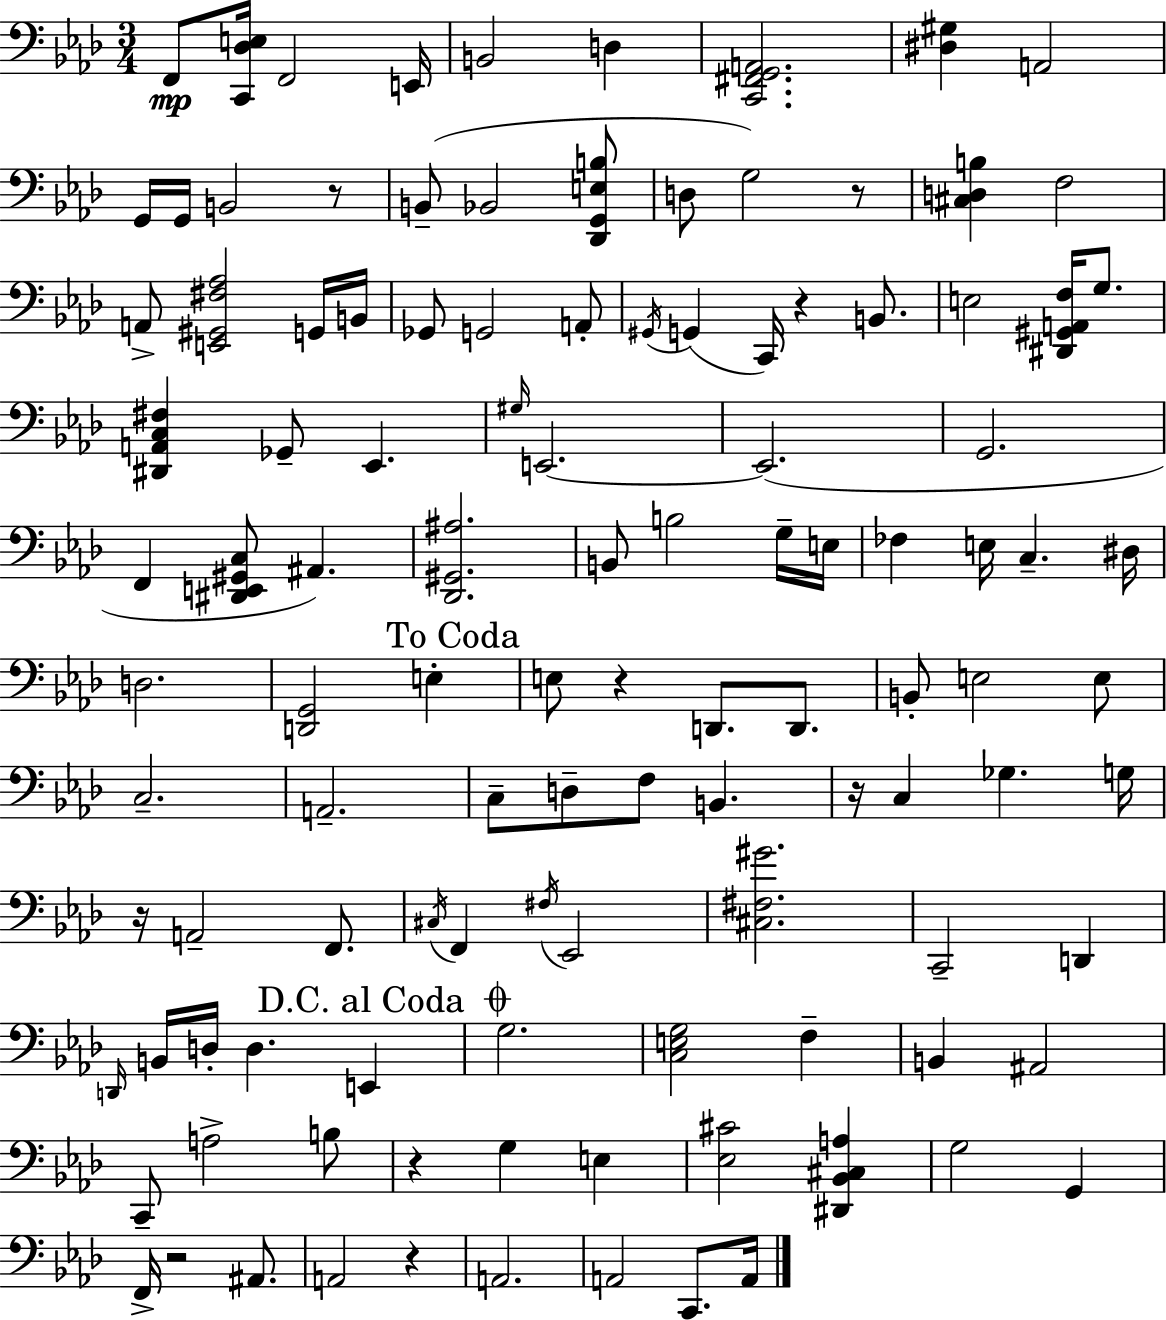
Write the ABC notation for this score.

X:1
T:
M:3/4
L:1/8
K:Ab clef=bass
!mp!F,, [C,,D,=E,]/2 F,,4 =E,,/2 | =B,,4 =D,2 | [C,,^F,,G,,=A,,]6 | [^D,^G,]2 =A,,4 |
G,,/2 G,,/2 =B,,4 z | (!tenuto!=B,, _B,,4 [D,,G,,=E,=B,] | =D, G,4) z | [^C,=D,=B,]2 F,4 |
!accent!=A,, [=E,,^G,,^F,_A,]4 =G,,/2 =B,,/2 | _G,, =G,,4 .=A,, | {/^G,,/2} (=G,,2 C,,/2) z2 =B,,3/2 | =E,4 [^D,,^G,,=A,,F,]/2 =G,3/2 |
[^D,,=A,,C,^F,]2 !tenuto!_G,, E,,3 | {^G,/2} =E,,6- | (=E,,6 | G,,6 |
F,,2 [^D,,=E,,^G,,C,] ^A,,3) | [D,,^G,,^A,]6 | =B,, =B,4 !tenuto!G,/2 =E,/2 | _F,2 =E,/2 !tenuto!C,3 ^D,/2 |
=D,6 | [=D,,G,,]4 .=E,2 "^To Coda"| =E, z2 =D,,3/2 =D,,3/2 | .=B,, =E,4 =E, |
!tenuto!C,6 | !tenuto!=A,,6 | !tenuto!C, !tenuto!=D, F, =B,,3 | z/2 C,2 _G,3 =G,/2 |
z/2 !tenuto!=A,,4 F,,3/2 | {/^C,/2} F,,2 {/^F,/2} E,,4 | [^C,^F,^G]6 | !tenuto!C,,4 =D,,2 |
{=D,,/2} =B,,/2 .=D,/2 =D,3 =E,,2 "^D.C. al Coda"| !coda!G,6 | [C,=E,G,]4 !tenuto!F,2 | =B,,2 ^A,,4 |
!tenuto!C,, !accent!=A,4 =B, | z2 G,2 =E,2 | [E,^C]4 [^D,,B,,^C,=A,]2 | G,4 G,,2 |
!accent!F,,/2 z4 ^A,,3/2 | =A,,4 z2 | =A,,6 | =A,,4 C,,3/2 =A,,/2 |]